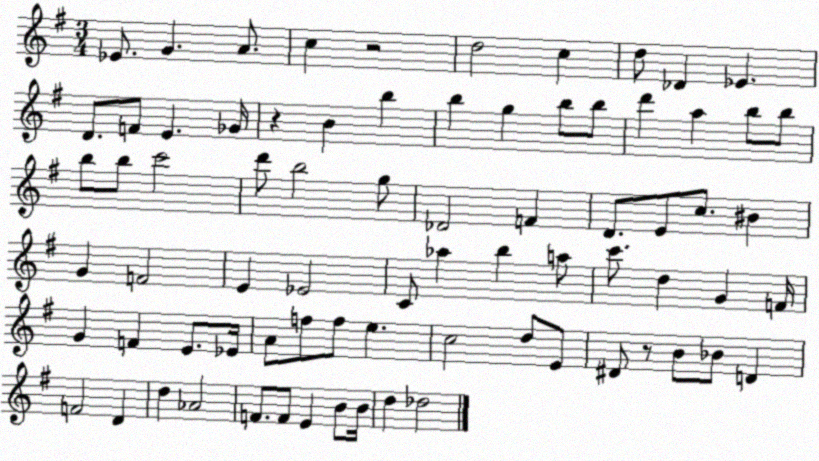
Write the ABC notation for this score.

X:1
T:
M:3/4
L:1/8
K:G
_E3/2 G3 A3/2 | c2 z4 | d4 c2 | d _D2 _E3 |
D3/2 =F E3 _G/2 | z2 B2 b2 | b2 g2 b b | d'2 a2 b b |
b b c'4 | d' b4 g | _D4 =F2 | D3/2 E c3/2 ^B2 |
G2 =F4 | E2 _E4 | C _a2 b2 =a | c'3/2 d2 G2 =F/2 |
G2 =F2 E3/2 _E/2 | A =f =f e3 | c4 d E | ^D z B _B =D2 |
=F4 D2 | d2 _A4 | =F3/2 =F E2 B B/2 | d2 _d4 |]